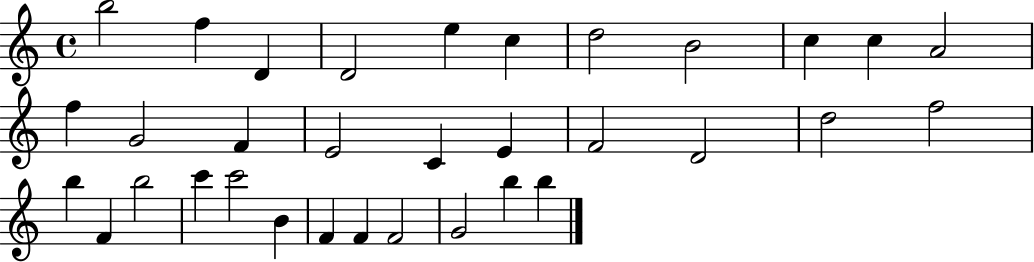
{
  \clef treble
  \time 4/4
  \defaultTimeSignature
  \key c \major
  b''2 f''4 d'4 | d'2 e''4 c''4 | d''2 b'2 | c''4 c''4 a'2 | \break f''4 g'2 f'4 | e'2 c'4 e'4 | f'2 d'2 | d''2 f''2 | \break b''4 f'4 b''2 | c'''4 c'''2 b'4 | f'4 f'4 f'2 | g'2 b''4 b''4 | \break \bar "|."
}